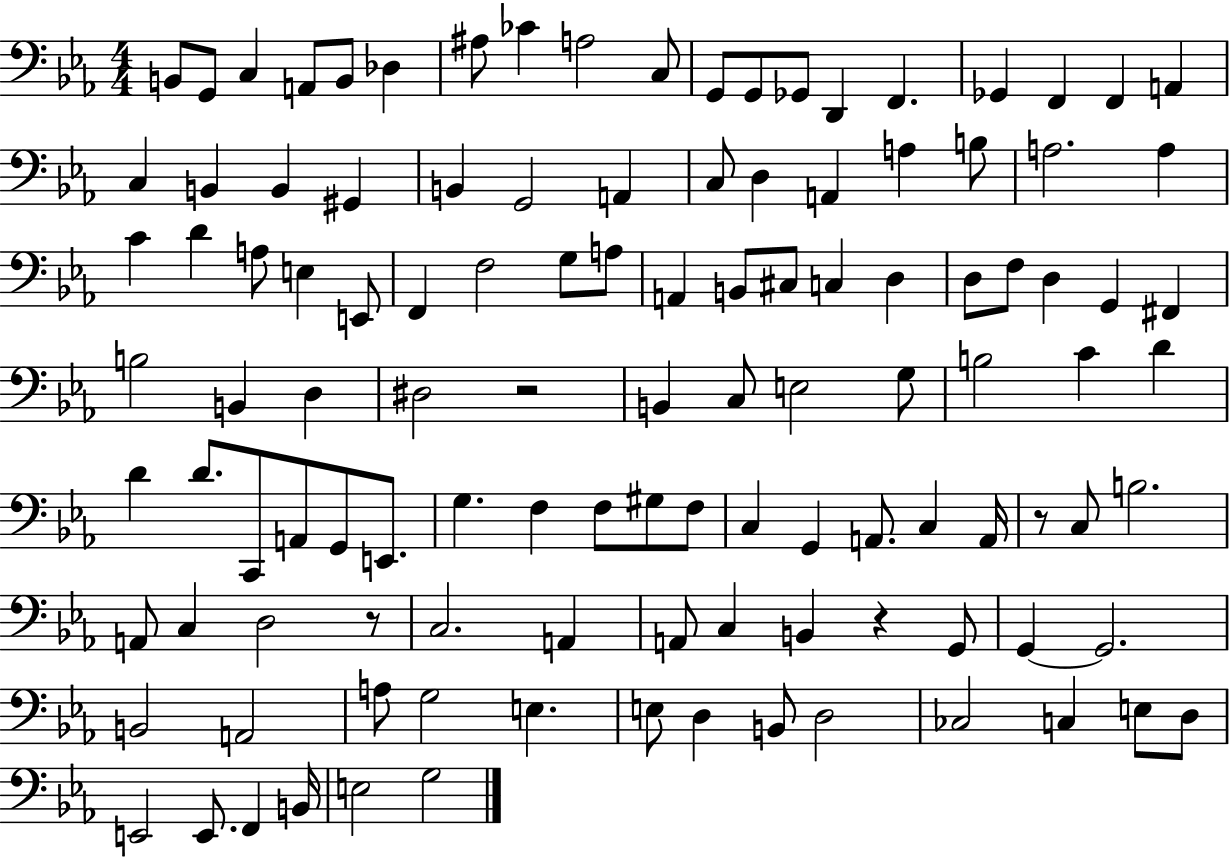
B2/e G2/e C3/q A2/e B2/e Db3/q A#3/e Cb4/q A3/h C3/e G2/e G2/e Gb2/e D2/q F2/q. Gb2/q F2/q F2/q A2/q C3/q B2/q B2/q G#2/q B2/q G2/h A2/q C3/e D3/q A2/q A3/q B3/e A3/h. A3/q C4/q D4/q A3/e E3/q E2/e F2/q F3/h G3/e A3/e A2/q B2/e C#3/e C3/q D3/q D3/e F3/e D3/q G2/q F#2/q B3/h B2/q D3/q D#3/h R/h B2/q C3/e E3/h G3/e B3/h C4/q D4/q D4/q D4/e. C2/e A2/e G2/e E2/e. G3/q. F3/q F3/e G#3/e F3/e C3/q G2/q A2/e. C3/q A2/s R/e C3/e B3/h. A2/e C3/q D3/h R/e C3/h. A2/q A2/e C3/q B2/q R/q G2/e G2/q G2/h. B2/h A2/h A3/e G3/h E3/q. E3/e D3/q B2/e D3/h Cb3/h C3/q E3/e D3/e E2/h E2/e. F2/q B2/s E3/h G3/h